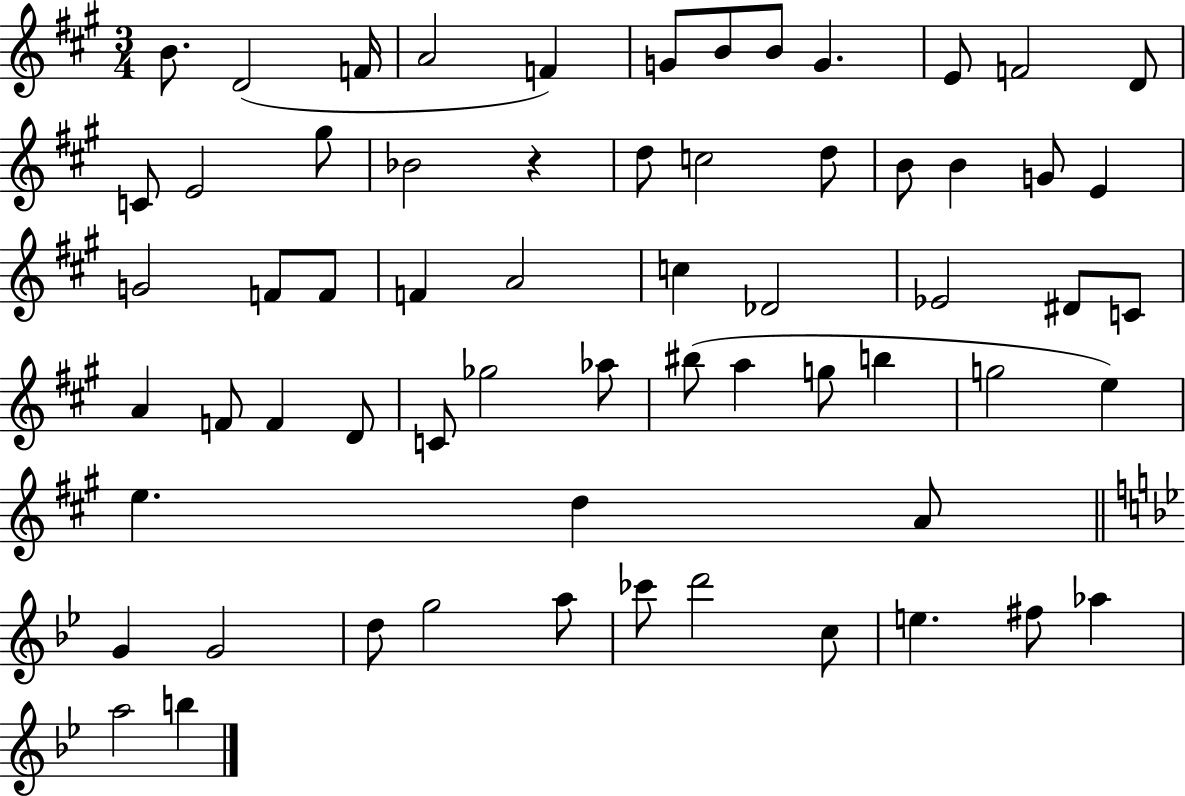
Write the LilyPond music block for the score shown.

{
  \clef treble
  \numericTimeSignature
  \time 3/4
  \key a \major
  b'8. d'2( f'16 | a'2 f'4) | g'8 b'8 b'8 g'4. | e'8 f'2 d'8 | \break c'8 e'2 gis''8 | bes'2 r4 | d''8 c''2 d''8 | b'8 b'4 g'8 e'4 | \break g'2 f'8 f'8 | f'4 a'2 | c''4 des'2 | ees'2 dis'8 c'8 | \break a'4 f'8 f'4 d'8 | c'8 ges''2 aes''8 | bis''8( a''4 g''8 b''4 | g''2 e''4) | \break e''4. d''4 a'8 | \bar "||" \break \key bes \major g'4 g'2 | d''8 g''2 a''8 | ces'''8 d'''2 c''8 | e''4. fis''8 aes''4 | \break a''2 b''4 | \bar "|."
}